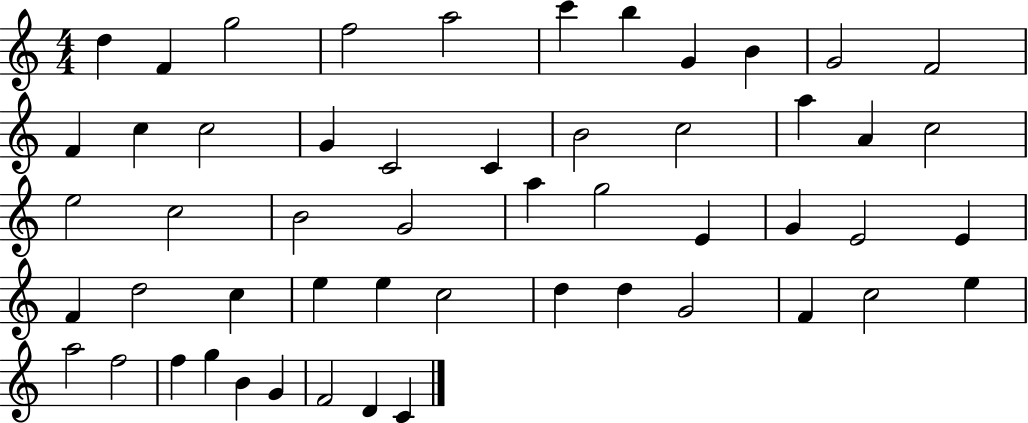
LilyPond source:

{
  \clef treble
  \numericTimeSignature
  \time 4/4
  \key c \major
  d''4 f'4 g''2 | f''2 a''2 | c'''4 b''4 g'4 b'4 | g'2 f'2 | \break f'4 c''4 c''2 | g'4 c'2 c'4 | b'2 c''2 | a''4 a'4 c''2 | \break e''2 c''2 | b'2 g'2 | a''4 g''2 e'4 | g'4 e'2 e'4 | \break f'4 d''2 c''4 | e''4 e''4 c''2 | d''4 d''4 g'2 | f'4 c''2 e''4 | \break a''2 f''2 | f''4 g''4 b'4 g'4 | f'2 d'4 c'4 | \bar "|."
}